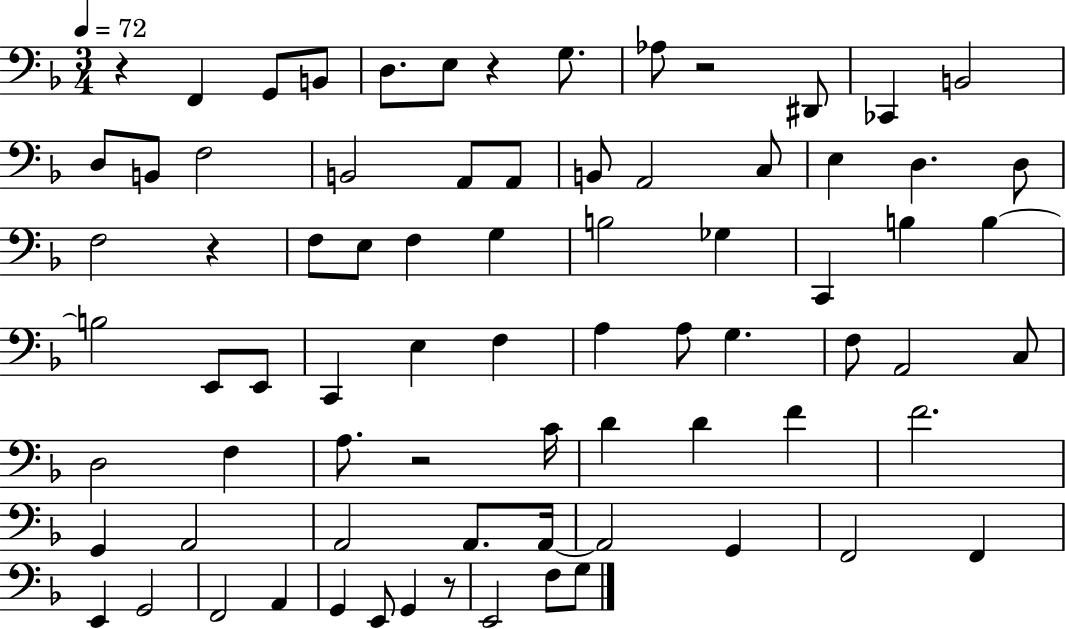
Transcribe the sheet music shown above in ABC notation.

X:1
T:
M:3/4
L:1/8
Q:1/4=72
K:F clef=bass
z2 F,,2 G,, =B,, | D,3/2 E, z2 G,3/2 | _A, z4 ^D,, | _C,,2 =B,,4 |
D, =B,, F,4 | =B,,4 A,, A,, | =B,, A,,4 C, | E,2 D,3 D, |
F,4 z2 | F, E, F,2 G,2 | =B,4 _G,2 | C,,2 =B,2 =B,2- |
=B,4 E,, E,, | C,,2 E,2 F,2 | A,2 A, G,3 | F, A,,4 C, |
D,4 F,2 | A,3/2 z4 C/2 | D2 D2 F2 | F6 |
G,,2 A,,4 | A,,4 A,,3/2 A,,/2- | A,,4 G,,2 | F,,4 F,,2 |
E,,2 G,,4 | F,,4 A,,2 | G,,2 E,, G,,2 z | E,,4 F, G, |]